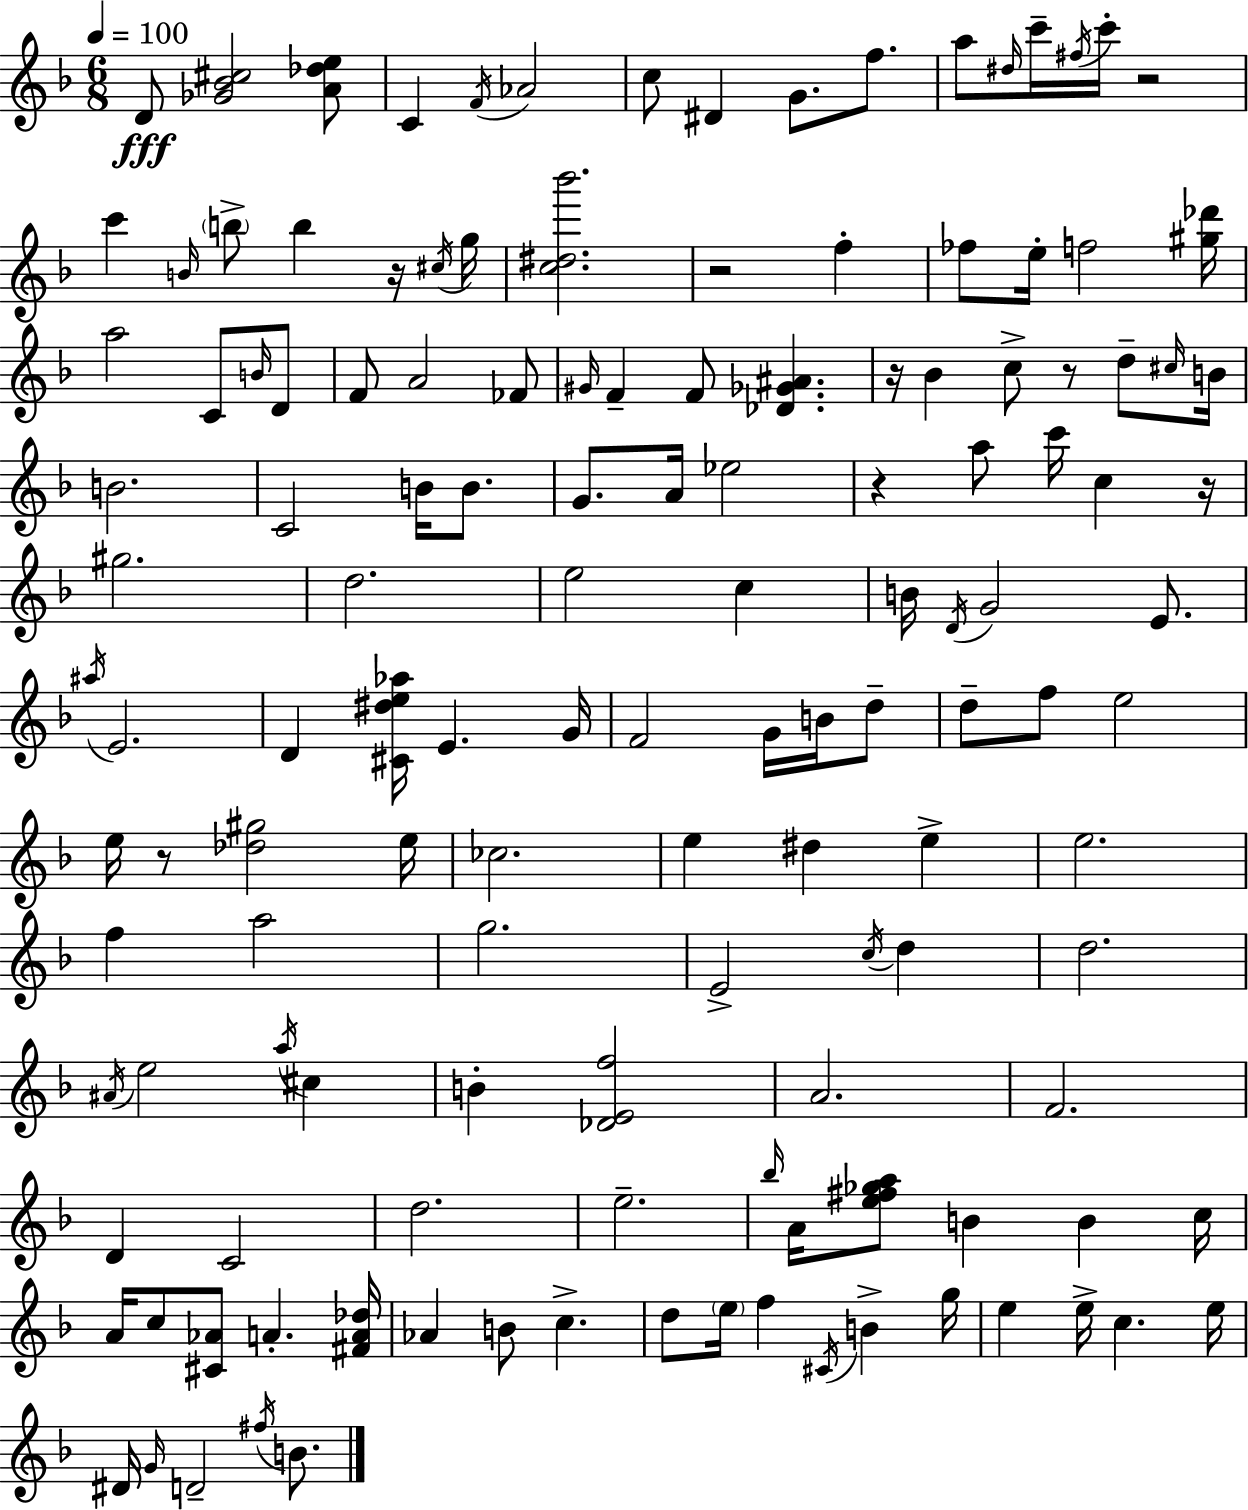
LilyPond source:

{
  \clef treble
  \numericTimeSignature
  \time 6/8
  \key f \major
  \tempo 4 = 100
  d'8\fff <ges' bes' cis''>2 <a' des'' e''>8 | c'4 \acciaccatura { f'16 } aes'2 | c''8 dis'4 g'8. f''8. | a''8 \grace { dis''16 } c'''16-- \acciaccatura { fis''16 } c'''16-. r2 | \break c'''4 \grace { b'16 } \parenthesize b''8-> b''4 r16 \acciaccatura { cis''16 } g''16 | <c'' dis'' bes'''>2. | r2 f''4-. | fes''8 e''16-. f''2 <gis'' des'''>16 | \break a''2 c'8 \grace { b'16 } d'8 | f'8 a'2 fes'8 | \grace { gis'16 } f'4-- f'8 <des' ges' ais'>4. | r16 bes'4 c''8-> r8 d''8-- \grace { cis''16 } b'16 | \break b'2. | c'2 b'16 b'8. | g'8. a'16 ees''2 | r4 a''8 c'''16 c''4 r16 | \break gis''2. | d''2. | e''2 c''4 | b'16 \acciaccatura { d'16 } g'2 e'8. | \break \acciaccatura { ais''16 } e'2. | d'4 <cis' dis'' e'' aes''>16 e'4. g'16 | f'2 g'16 b'16 d''8-- | d''8-- f''8 e''2 | \break e''16 r8 <des'' gis''>2 e''16 | ces''2. | e''4 dis''4 e''4-> | e''2. | \break f''4 a''2 | g''2. | e'2-> \acciaccatura { c''16 } d''4 | d''2. | \break \acciaccatura { ais'16 } e''2 \acciaccatura { a''16 } cis''4 | b'4-. <des' e' f''>2 | a'2. | f'2. | \break d'4 c'2 | d''2. | e''2.-- | \grace { bes''16 } a'16 <e'' fis'' ges'' a''>8 b'4 b'4 c''16 | \break a'16 c''8 <cis' aes'>8 a'4.-. <fis' a' des''>16 | aes'4 b'8 c''4.-> | d''8 \parenthesize e''16 f''4 \acciaccatura { cis'16 } b'4-> g''16 | e''4 e''16-> c''4. e''16 | \break dis'16 \grace { g'16 } d'2-- \acciaccatura { fis''16 } b'8. | \bar "|."
}